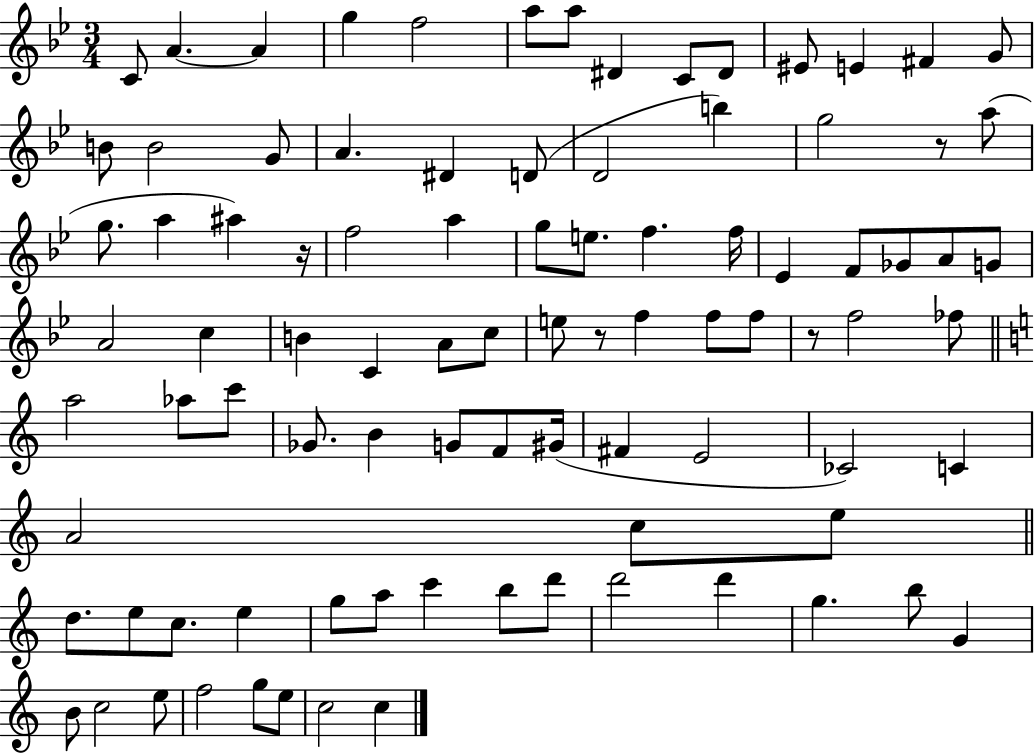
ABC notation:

X:1
T:
M:3/4
L:1/8
K:Bb
C A3- A2 | g2 f4 | a a ^D2 C ^D | ^E =E2 ^F2 G |
=B =B4 G | A3 ^D2 (=D | D4 =b2) | g4 z (a |
g3/2 a2 ^a2) z/2 | f4 a2 | g =e3/2 f3 f/2 | E2 F _G A =G |
A4 c2 | =B2 C2 A c | =e z f2 f f | z f4 _f ||
K:C
a4 _a c' | _G3/2 B2 =G F (^G/2 | ^F2 E4 | _C4) =C2 |
A4 c e ||
K:C
d3/2 e c3/2 e2 | g a c'2 b d' | d'4 d'2 | g3 b G2 |
B c4 e | f4 g e | c4 c2 |]